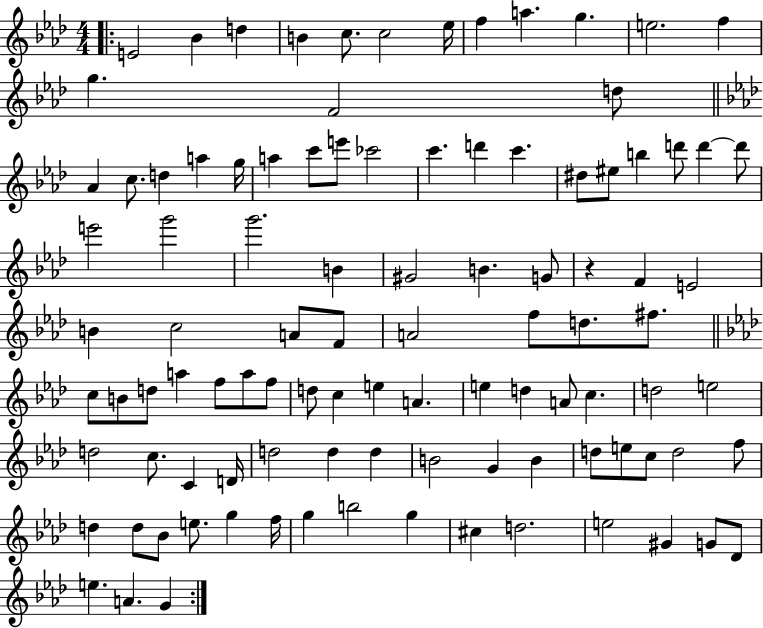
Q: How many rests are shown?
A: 1